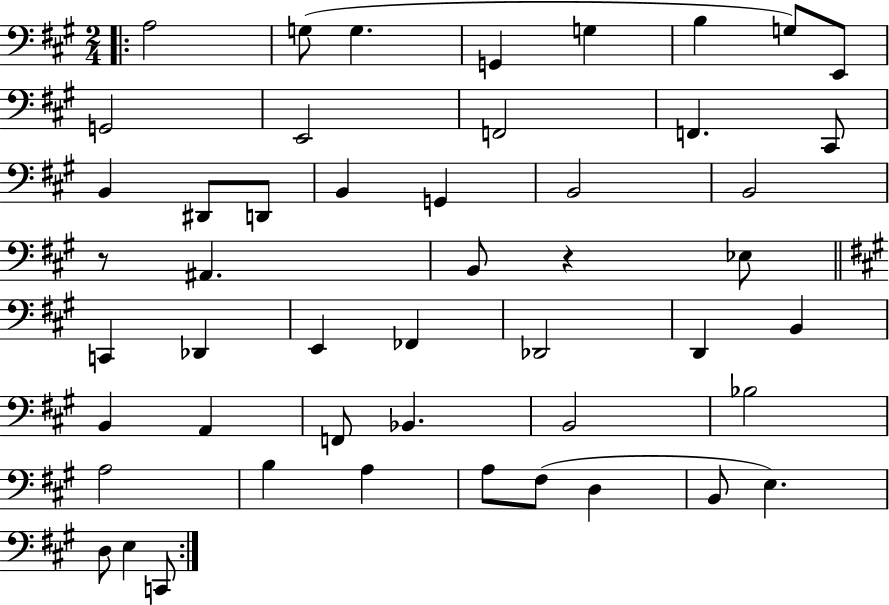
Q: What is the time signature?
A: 2/4